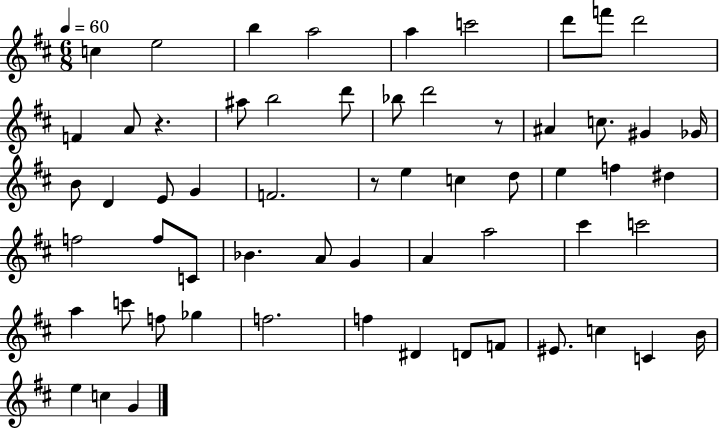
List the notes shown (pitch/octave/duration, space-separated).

C5/q E5/h B5/q A5/h A5/q C6/h D6/e F6/e D6/h F4/q A4/e R/q. A#5/e B5/h D6/e Bb5/e D6/h R/e A#4/q C5/e. G#4/q Gb4/s B4/e D4/q E4/e G4/q F4/h. R/e E5/q C5/q D5/e E5/q F5/q D#5/q F5/h F5/e C4/e Bb4/q. A4/e G4/q A4/q A5/h C#6/q C6/h A5/q C6/e F5/e Gb5/q F5/h. F5/q D#4/q D4/e F4/e E#4/e. C5/q C4/q B4/s E5/q C5/q G4/q